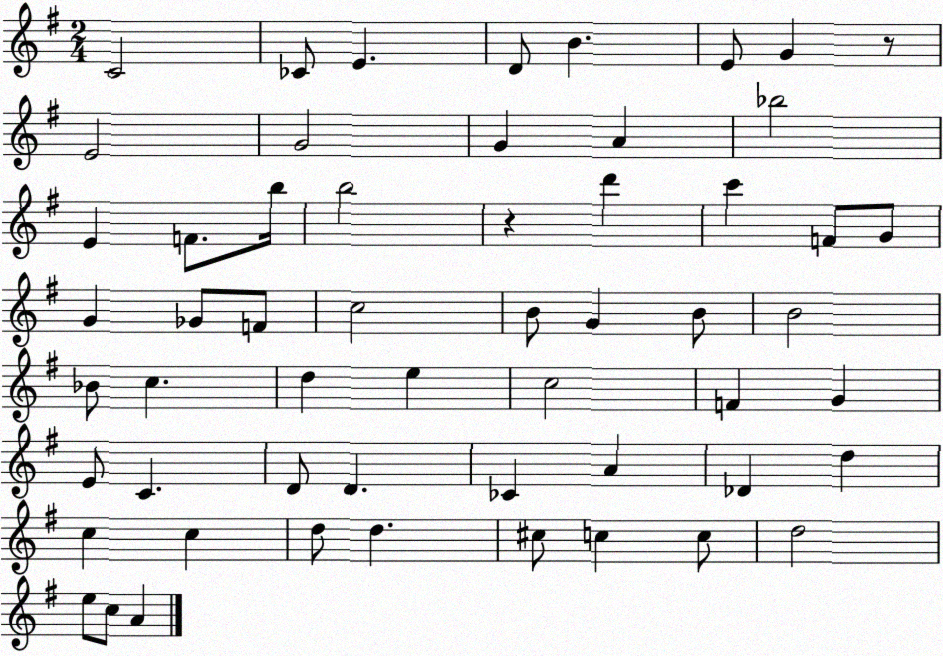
X:1
T:
M:2/4
L:1/8
K:G
C4 | _C E3 | D B3 | E G2 z |
E4 | G4 | G2 A2 | _b4 |
E2 =F3/2 b/2 | b4 | z2 d'2 | c'2 =F G |
G2 _G =F | c4 | B G2 B | B4 |
_B c3 | d2 e2 | c4 | =F2 G2 |
E C3 | D D3 | _C2 A2 | _D2 =d2 |
c2 c2 | d d3 | ^c =c2 =c | d4 |
e c A2 |]